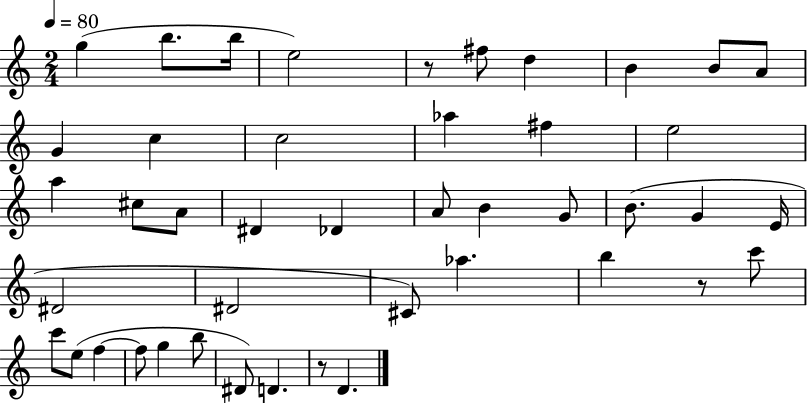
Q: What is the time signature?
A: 2/4